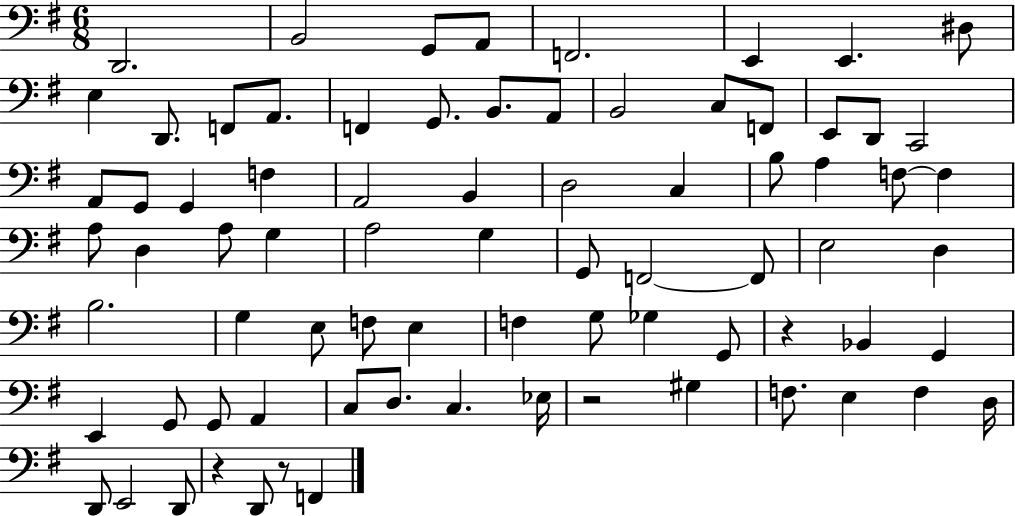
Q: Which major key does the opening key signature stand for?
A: G major